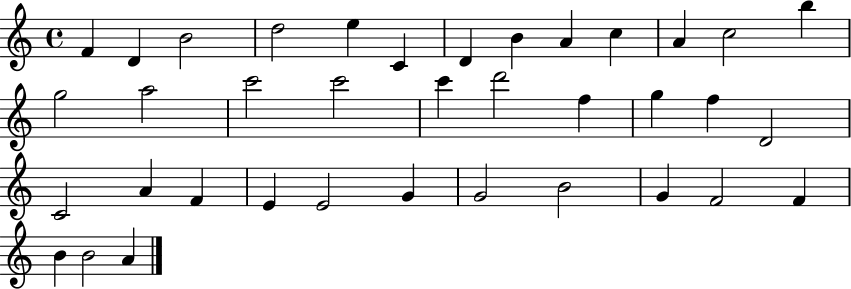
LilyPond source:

{
  \clef treble
  \time 4/4
  \defaultTimeSignature
  \key c \major
  f'4 d'4 b'2 | d''2 e''4 c'4 | d'4 b'4 a'4 c''4 | a'4 c''2 b''4 | \break g''2 a''2 | c'''2 c'''2 | c'''4 d'''2 f''4 | g''4 f''4 d'2 | \break c'2 a'4 f'4 | e'4 e'2 g'4 | g'2 b'2 | g'4 f'2 f'4 | \break b'4 b'2 a'4 | \bar "|."
}